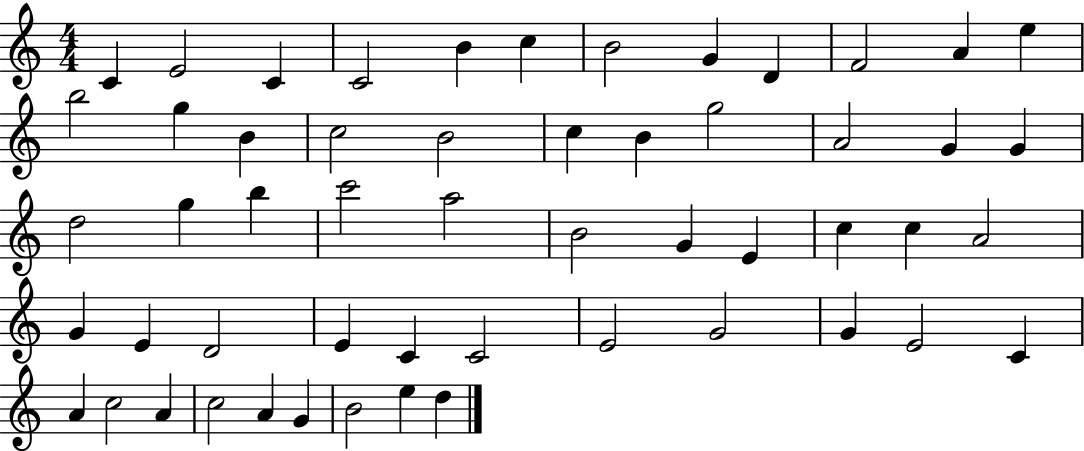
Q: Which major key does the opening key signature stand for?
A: C major